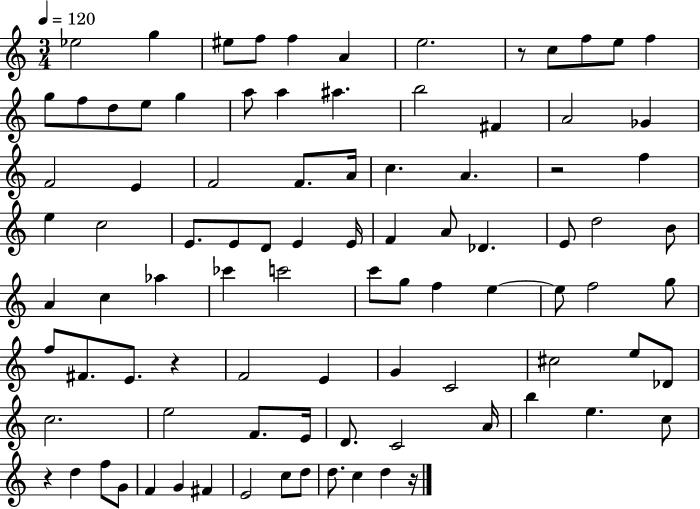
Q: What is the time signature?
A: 3/4